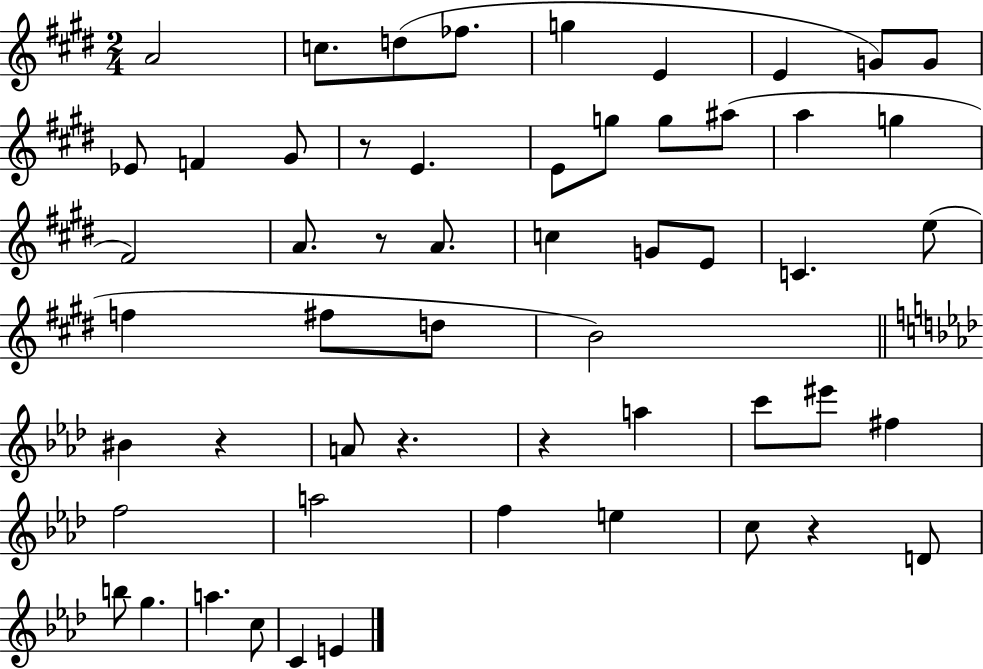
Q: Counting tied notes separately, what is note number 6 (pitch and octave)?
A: E4